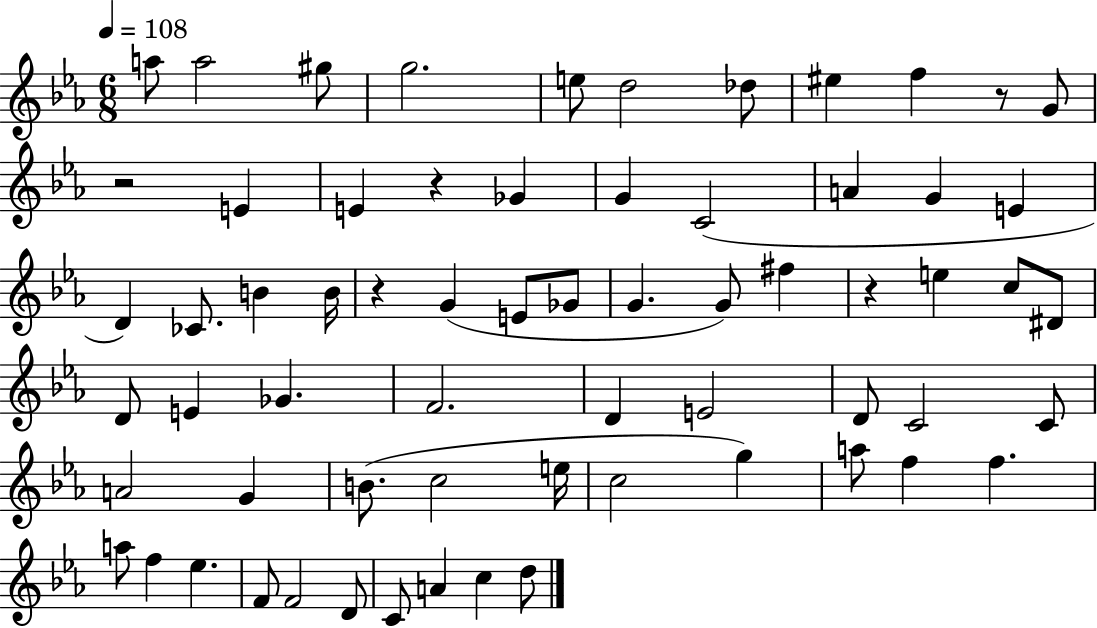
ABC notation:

X:1
T:
M:6/8
L:1/8
Q:1/4=108
K:Eb
=a =a4 ^g | g6 | =e d4 _d | ^e2 f2 z G |
z4 =E2 | =E2 z2 _G2 | G2 (C4 | =A2 G2 =E2 |
D2) _C3/2 =B2 =B/2 | z2 (G2 =E _G | G3 G) ^f2 | z2 =e2 c ^D |
D =E2 _G3 | F6 | D2 =E4 | D C4 C |
=A4 G2 | (=B3/2 c4 =e/2 | c4 g2) | =a f2 f3 |
=a f2 e3 | F F4 D | C =A2 c2 d |]